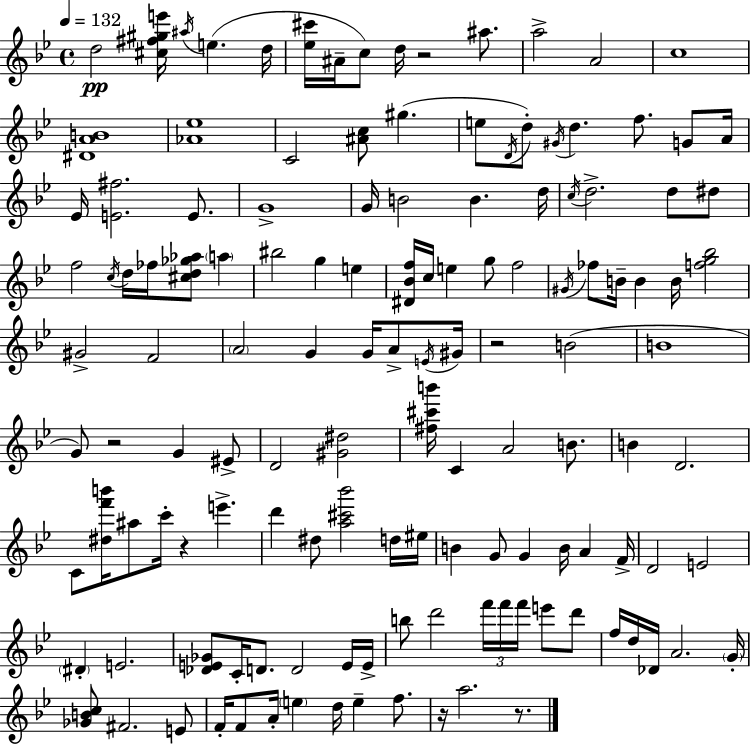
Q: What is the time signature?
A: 4/4